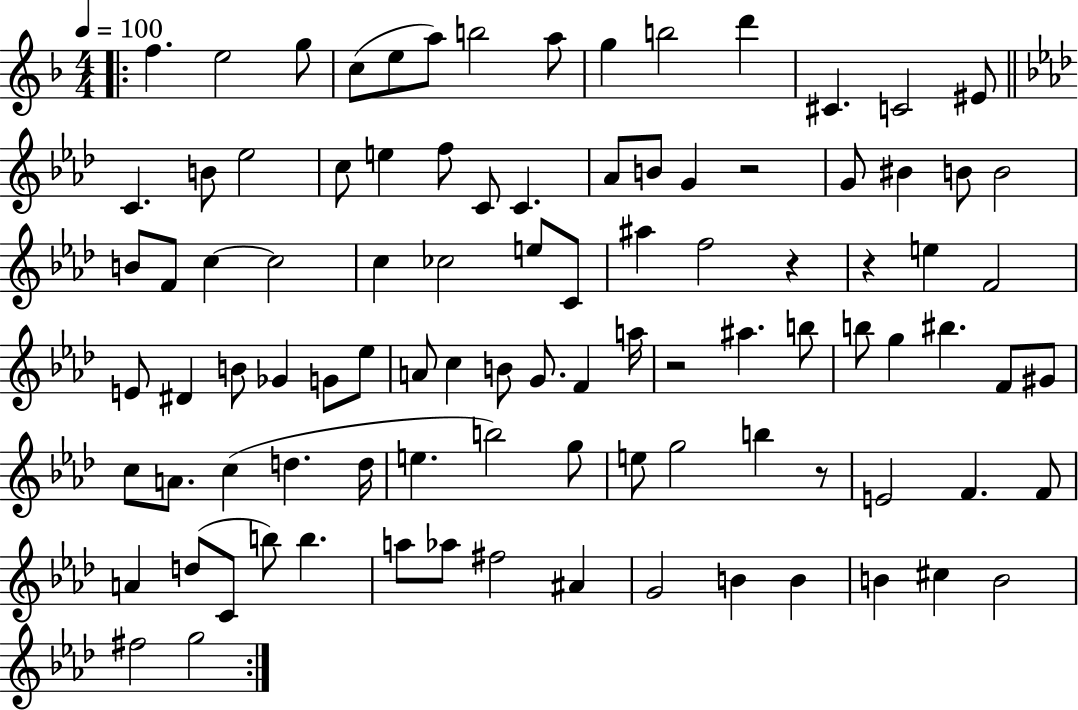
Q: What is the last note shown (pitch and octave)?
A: G5